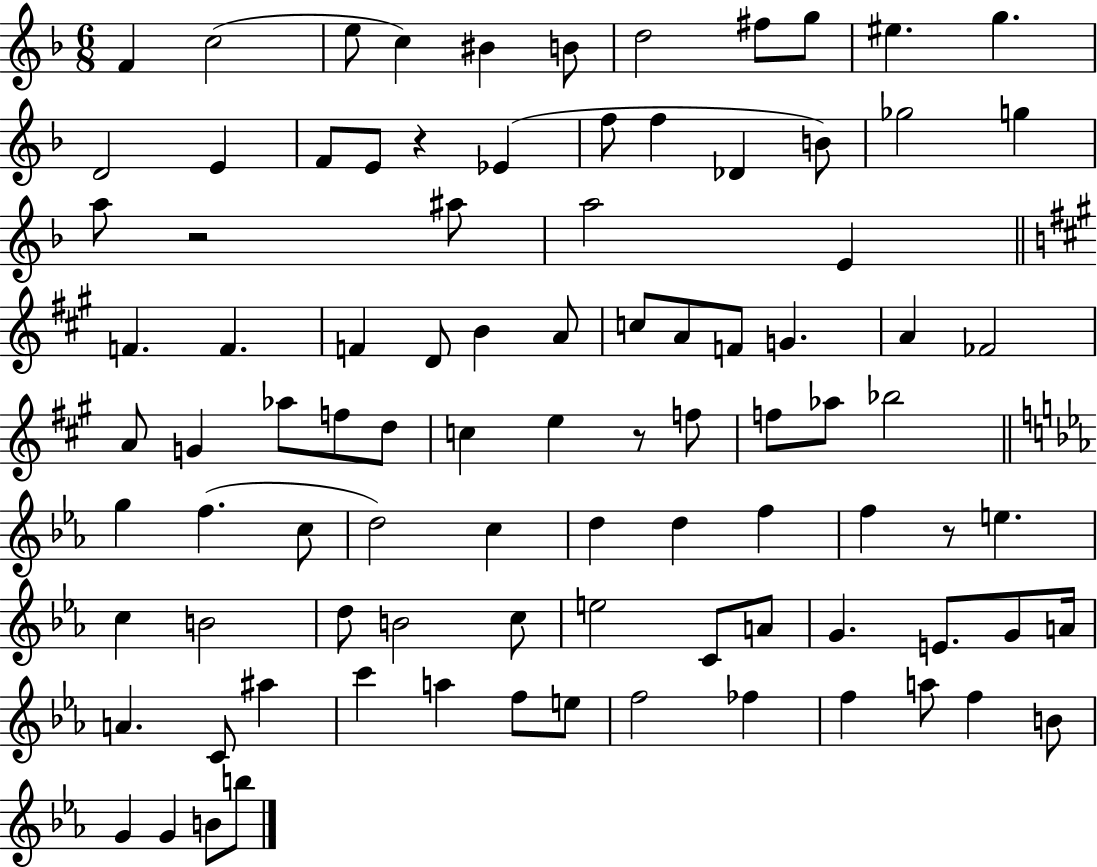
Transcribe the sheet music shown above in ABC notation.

X:1
T:
M:6/8
L:1/8
K:F
F2 (c4 | e c2) ^B2 =B | d4 ^f g | ^e3 g3 |
D4 E2 | F E z2 (_E2 | f f2 _D2 =B) | _g4 =g2 |
a z4 ^a | a4 E2 ||
K:A
=F3 =F3 | =F2 D B2 A | =c A =F =G3 | A2 _F4 |
A =G2 _a =f d | =c2 e2 z =f | =f _a _b4 ||
K:Cm
g2 (f3 c | d4) c2 | d2 d2 f2 | f2 z =e3 |
c2 =B4 | d =B4 c | =e4 C =A | G3 =E3/2 G =A/2 |
=A3 C ^a2 | c'2 =a2 f =e | f4 _f2 | f2 =a f2 =B |
G2 G2 =B =b |]